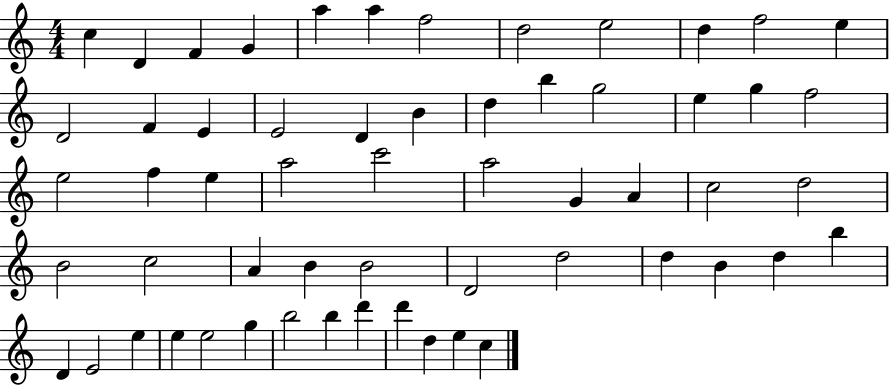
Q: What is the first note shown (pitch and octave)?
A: C5